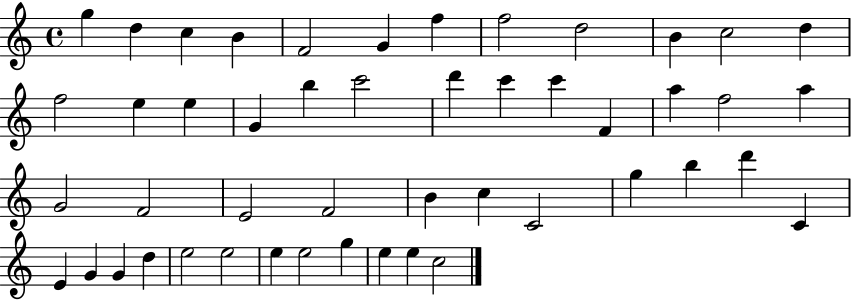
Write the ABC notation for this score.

X:1
T:
M:C
L:1/8
K:C
g2 d2 c2 B2 | F4 G2 f2 | f4 d4 | B2 c4 d2 |
f4 e2 e2 | G2 b2 c'4 | d'2 c'2 c'2 F2 | a2 f4 a2 |
G4 F4 | E4 F4 | B2 c2 C4 | g2 b2 d'2 C2 |
E2 G2 G2 d2 | e4 e4 | e2 e4 g2 | e2 e2 c4 |]